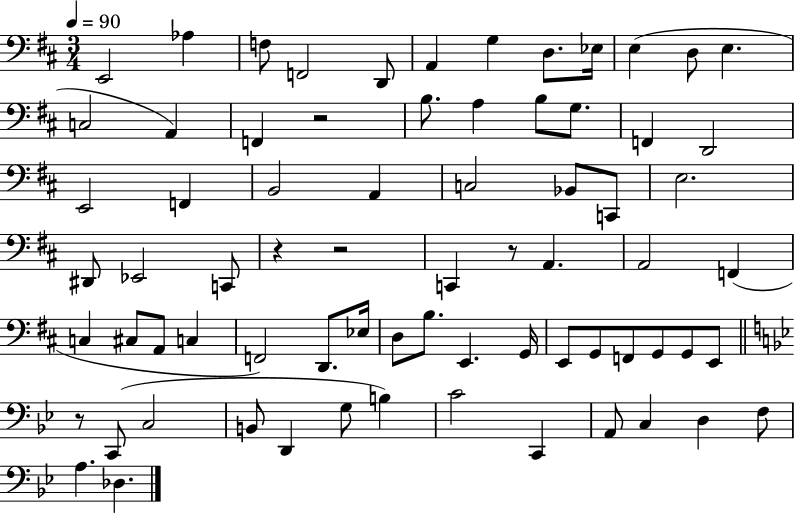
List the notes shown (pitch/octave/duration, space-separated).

E2/h Ab3/q F3/e F2/h D2/e A2/q G3/q D3/e. Eb3/s E3/q D3/e E3/q. C3/h A2/q F2/q R/h B3/e. A3/q B3/e G3/e. F2/q D2/h E2/h F2/q B2/h A2/q C3/h Bb2/e C2/e E3/h. D#2/e Eb2/h C2/e R/q R/h C2/q R/e A2/q. A2/h F2/q C3/q C#3/e A2/e C3/q F2/h D2/e. Eb3/s D3/e B3/e. E2/q. G2/s E2/e G2/e F2/e G2/e G2/e E2/e R/e C2/e C3/h B2/e D2/q G3/e B3/q C4/h C2/q A2/e C3/q D3/q F3/e A3/q. Db3/q.